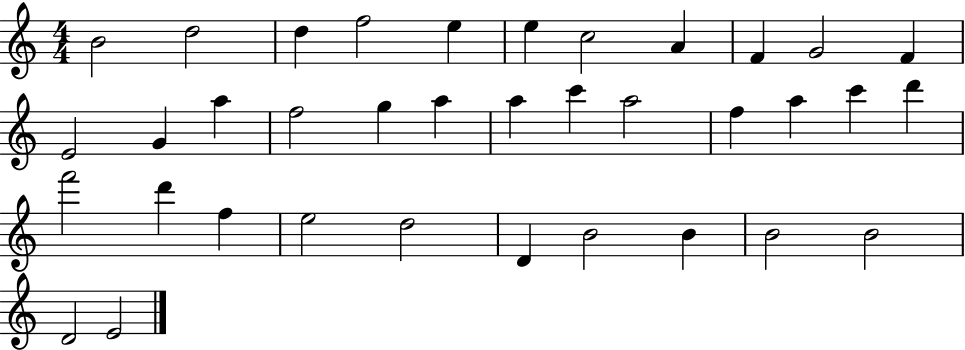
{
  \clef treble
  \numericTimeSignature
  \time 4/4
  \key c \major
  b'2 d''2 | d''4 f''2 e''4 | e''4 c''2 a'4 | f'4 g'2 f'4 | \break e'2 g'4 a''4 | f''2 g''4 a''4 | a''4 c'''4 a''2 | f''4 a''4 c'''4 d'''4 | \break f'''2 d'''4 f''4 | e''2 d''2 | d'4 b'2 b'4 | b'2 b'2 | \break d'2 e'2 | \bar "|."
}